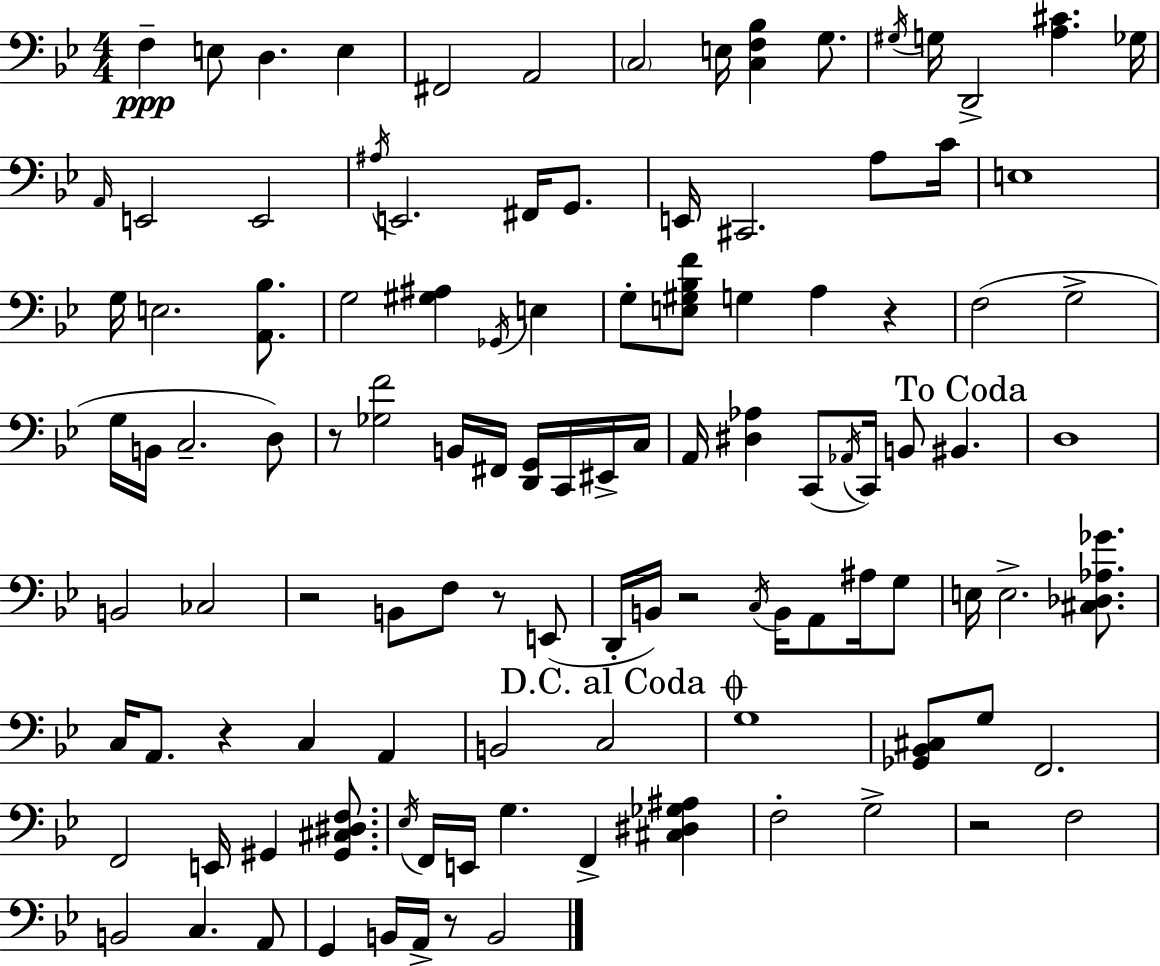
F3/q E3/e D3/q. E3/q F#2/h A2/h C3/h E3/s [C3,F3,Bb3]/q G3/e. {G#3/s} G3/s D2/h [A3,C#4]/q. Gb3/s {A2/s} E2/h E2/h {A#3/s} E2/h. F#2/s G2/e. E2/s C#2/h. A3/e C4/s E3/w G3/s E3/h. [A2,Bb3]/e. G3/h [G#3,A#3]/q {Gb2/s} E3/q G3/e [E3,G#3,Bb3,F4]/e G3/q A3/q R/q F3/h G3/h G3/s B2/s C3/h. D3/e R/e [Gb3,F4]/h B2/s F#2/s [D2,G2]/s C2/s E#2/s C3/s A2/s [D#3,Ab3]/q C2/e {Ab2/s} C2/s B2/e B#2/q. D3/w B2/h Cb3/h R/h B2/e F3/e R/e E2/e D2/s B2/s R/h {C3/s} B2/s A2/e A#3/s G3/e E3/s E3/h. [C#3,Db3,Ab3,Gb4]/e. C3/s A2/e. R/q C3/q A2/q B2/h C3/h G3/w [Gb2,Bb2,C#3]/e G3/e F2/h. F2/h E2/s G#2/q [G#2,C#3,D#3,F3]/e. {Eb3/s} F2/s E2/s G3/q. F2/q [C#3,D#3,Gb3,A#3]/q F3/h G3/h R/h F3/h B2/h C3/q. A2/e G2/q B2/s A2/s R/e B2/h